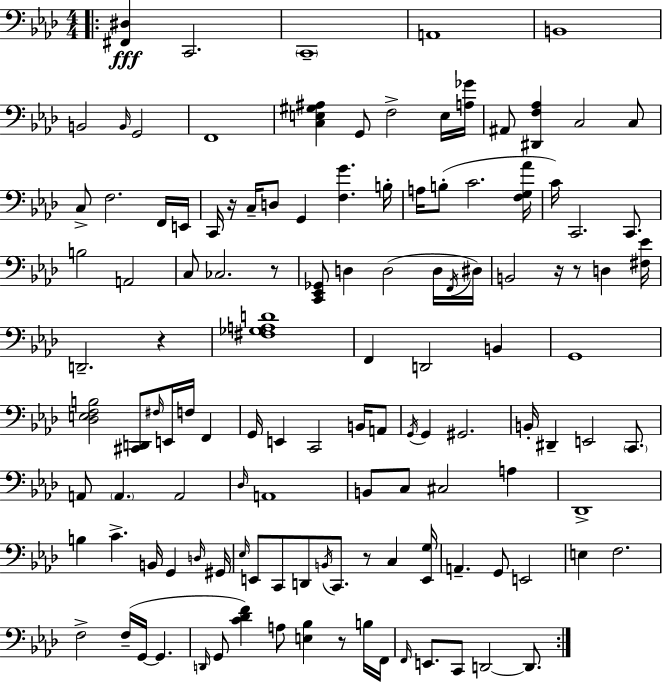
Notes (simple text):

[F#2,D#3]/q C2/h. C2/w A2/w B2/w B2/h {B2/s} G2/h F2/w [C3,E3,G#3,A#3]/q G2/e F3/h E3/s [A3,Gb4]/s A#2/e [D#2,F3,Ab3]/q C3/h C3/e C3/e F3/h. F2/s E2/s C2/s R/s C3/s D3/e G2/q [F3,G4]/q. B3/s A3/s B3/e C4/h. [F3,G3,Ab4]/s C4/s C2/h. C2/e. B3/h A2/h C3/e Cb3/h. R/e [C2,Eb2,Gb2]/e D3/q D3/h D3/s {F2/s} D#3/s B2/h R/s R/e D3/q [F#3,Eb4]/s D2/h. R/q [F#3,Gb3,A3,D4]/w F2/q D2/h B2/q G2/w [Db3,E3,F3,B3]/h [C#2,D2]/e {F#3/s} E2/s F3/s F2/q G2/s E2/q C2/h B2/s A2/e {G2/s} G2/q G#2/h. B2/s D#2/q E2/h C2/e. A2/e A2/q. A2/h {Db3/s} A2/w B2/e C3/e C#3/h A3/q Db2/w B3/q C4/q. B2/s G2/q {D3/s} G#2/s {Eb3/s} E2/e C2/e D2/e {B2/s} C2/e. R/e C3/q [E2,G3]/s A2/q. G2/e E2/h E3/q F3/h. F3/h F3/s G2/s G2/q. {D2/s} G2/e [C4,Db4,F4]/q A3/e [E3,Bb3]/q R/e B3/s F2/s {F2/s} E2/e. C2/e D2/h D2/e.